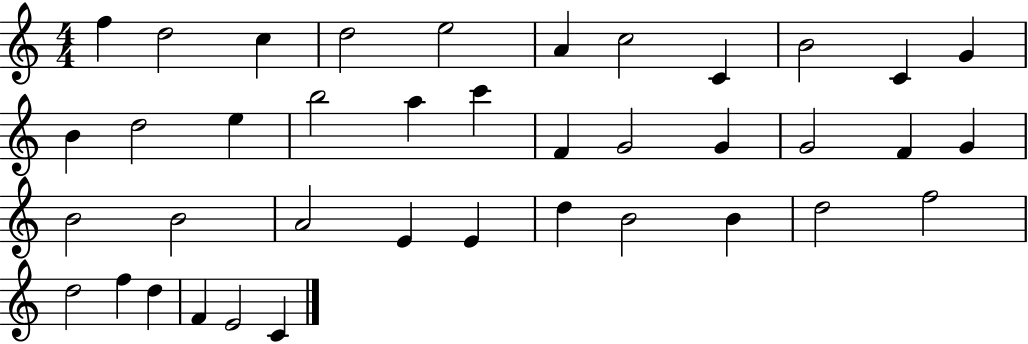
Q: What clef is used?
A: treble